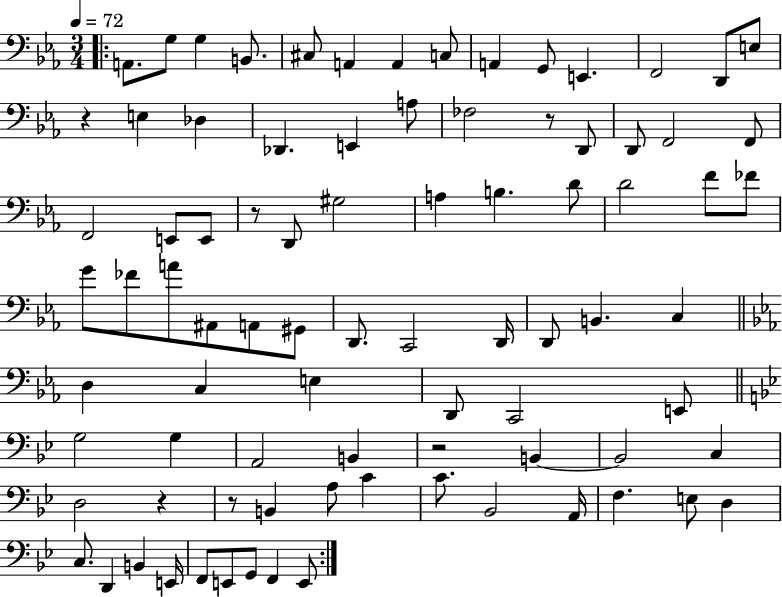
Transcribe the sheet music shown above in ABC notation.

X:1
T:
M:3/4
L:1/8
Q:1/4=72
K:Eb clef=bass
|: =A,,3/2 G, G,2 =B,,3/2 | ^C, =A,,2 =A,,2 =C, | =A,,2 G,, =E,,3 | F,,4 D,, =E, |
z2 =E,2 _D,2 | _D,,3 =E,,2 =A, | _F,4 z D,, | D,, F,,4 F,, |
F,,4 =E,, =E,, | z D,, ^G,4 | =A,2 =B,3 D | D4 F _F |
G _F =A ^A,, =A,, ^G,, | D,,3/2 C,,4 D,,/2 | D,, =B,,3 C,2 ||
K:Cm clef=bass
D,2 C,2 =E,2 | D,, C,,4 =E,, ||
K:Bb clef=bass
G,4 G,2 | A,,4 =B,,2 | z4 =B,,2- | =B,,4 C,2 |
D,4 z2 | z =B,,2 A, C2 | C3/2 B,,4 A,,/2 | F,3 =E, D,2 |
C,3/2 D,,2 =B,,2 =E,,/2 | F,, =E,, G,, F,,2 =E,, :|